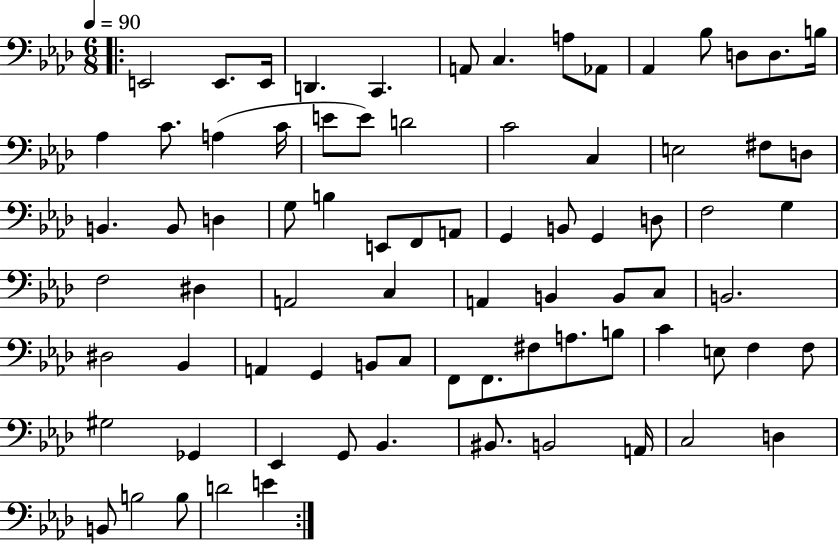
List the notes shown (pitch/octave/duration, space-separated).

E2/h E2/e. E2/s D2/q. C2/q. A2/e C3/q. A3/e Ab2/e Ab2/q Bb3/e D3/e D3/e. B3/s Ab3/q C4/e. A3/q C4/s E4/e E4/e D4/h C4/h C3/q E3/h F#3/e D3/e B2/q. B2/e D3/q G3/e B3/q E2/e F2/e A2/e G2/q B2/e G2/q D3/e F3/h G3/q F3/h D#3/q A2/h C3/q A2/q B2/q B2/e C3/e B2/h. D#3/h Bb2/q A2/q G2/q B2/e C3/e F2/e F2/e. F#3/e A3/e. B3/e C4/q E3/e F3/q F3/e G#3/h Gb2/q Eb2/q G2/e Bb2/q. B#2/e. B2/h A2/s C3/h D3/q B2/e B3/h B3/e D4/h E4/q